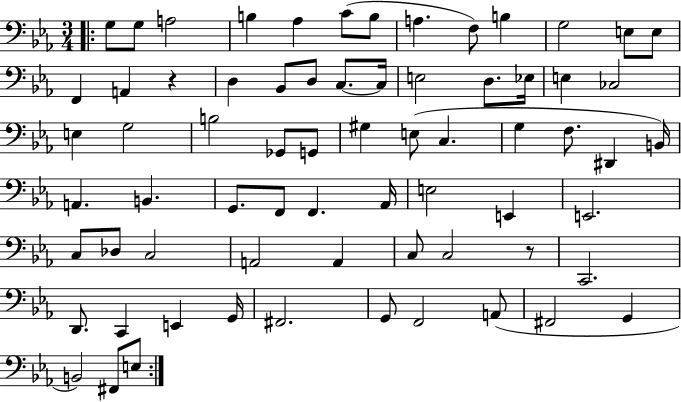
{
  \clef bass
  \numericTimeSignature
  \time 3/4
  \key ees \major
  \repeat volta 2 { \bar ".|:" g8 g8 a2 | b4 aes4 c'8( b8 | a4. f8) b4 | g2 e8 e8 | \break f,4 a,4 r4 | d4 bes,8 d8 c8.~ c16 | e2 d8. ees16 | e4 ces2 | \break e4 g2 | b2 ges,8 g,8 | gis4 e8( c4. | g4 f8. dis,4 b,16) | \break a,4. b,4. | g,8. f,8 f,4. aes,16 | e2 e,4 | e,2. | \break c8 des8 c2 | a,2 a,4 | c8 c2 r8 | c,2. | \break d,8. c,4 e,4 g,16 | fis,2. | g,8 f,2 a,8( | fis,2 g,4 | \break b,2) fis,8 e8 | }
}